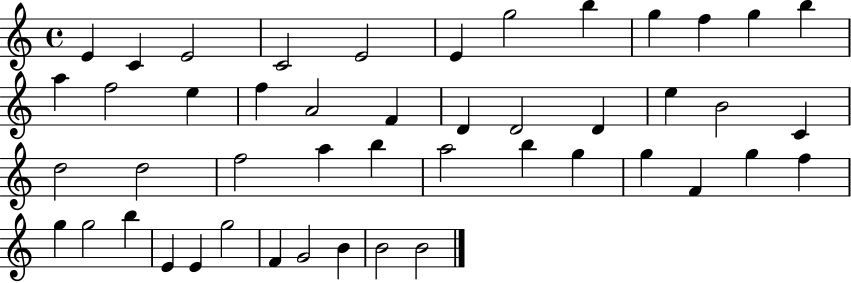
{
  \clef treble
  \time 4/4
  \defaultTimeSignature
  \key c \major
  e'4 c'4 e'2 | c'2 e'2 | e'4 g''2 b''4 | g''4 f''4 g''4 b''4 | \break a''4 f''2 e''4 | f''4 a'2 f'4 | d'4 d'2 d'4 | e''4 b'2 c'4 | \break d''2 d''2 | f''2 a''4 b''4 | a''2 b''4 g''4 | g''4 f'4 g''4 f''4 | \break g''4 g''2 b''4 | e'4 e'4 g''2 | f'4 g'2 b'4 | b'2 b'2 | \break \bar "|."
}